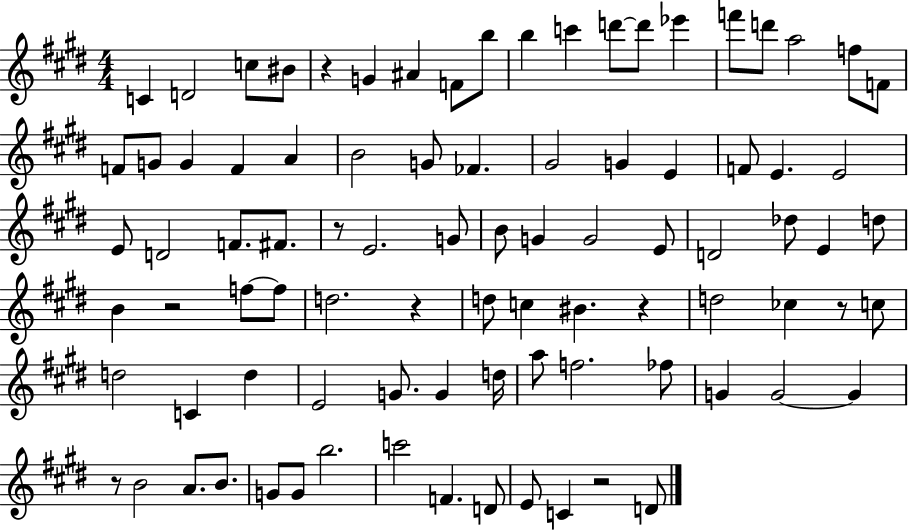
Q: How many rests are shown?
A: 8